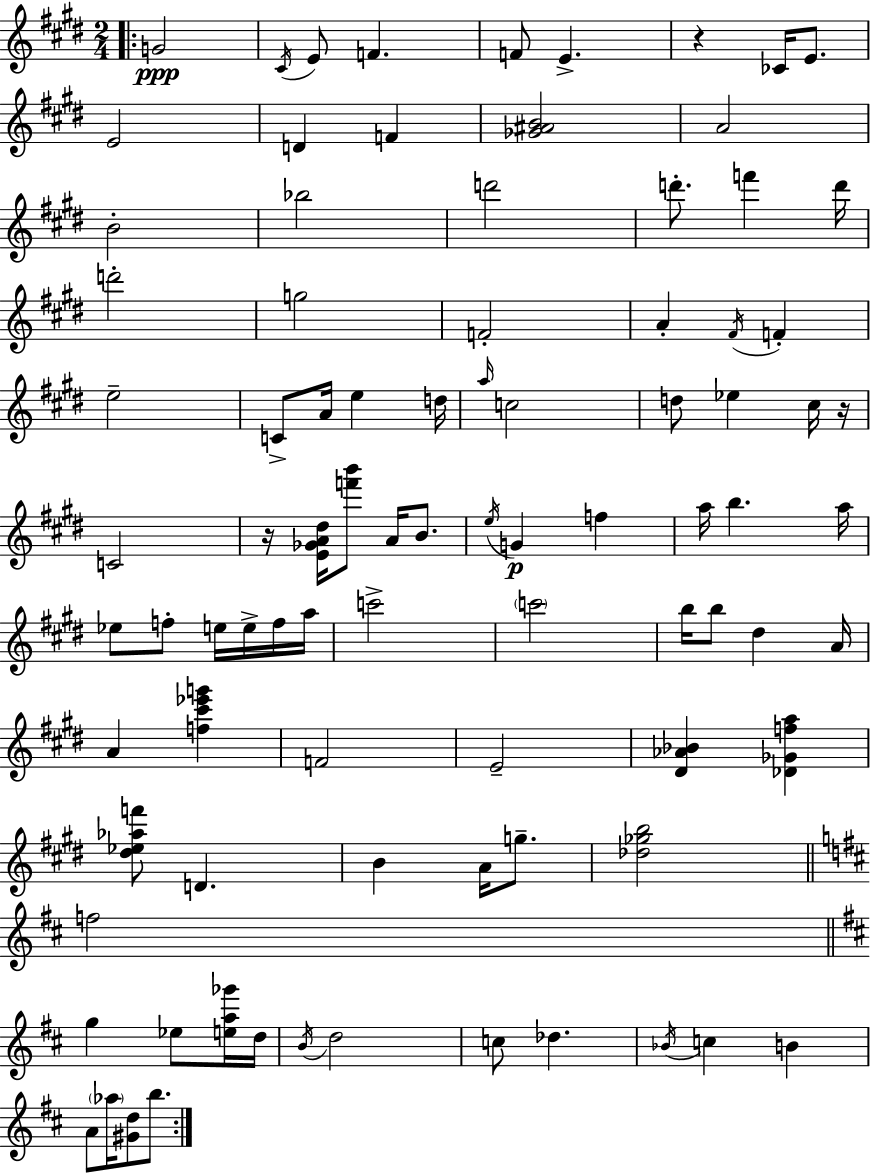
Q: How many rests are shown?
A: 3